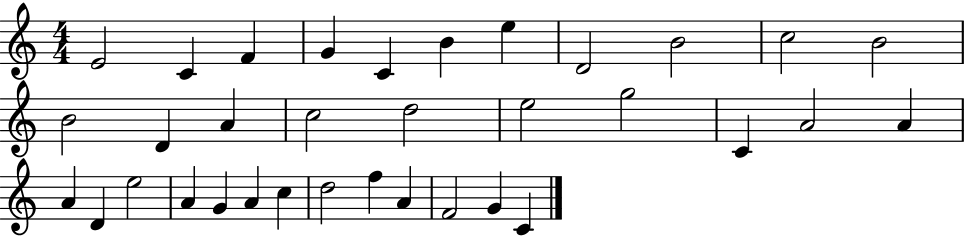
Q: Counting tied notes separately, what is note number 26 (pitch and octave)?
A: G4